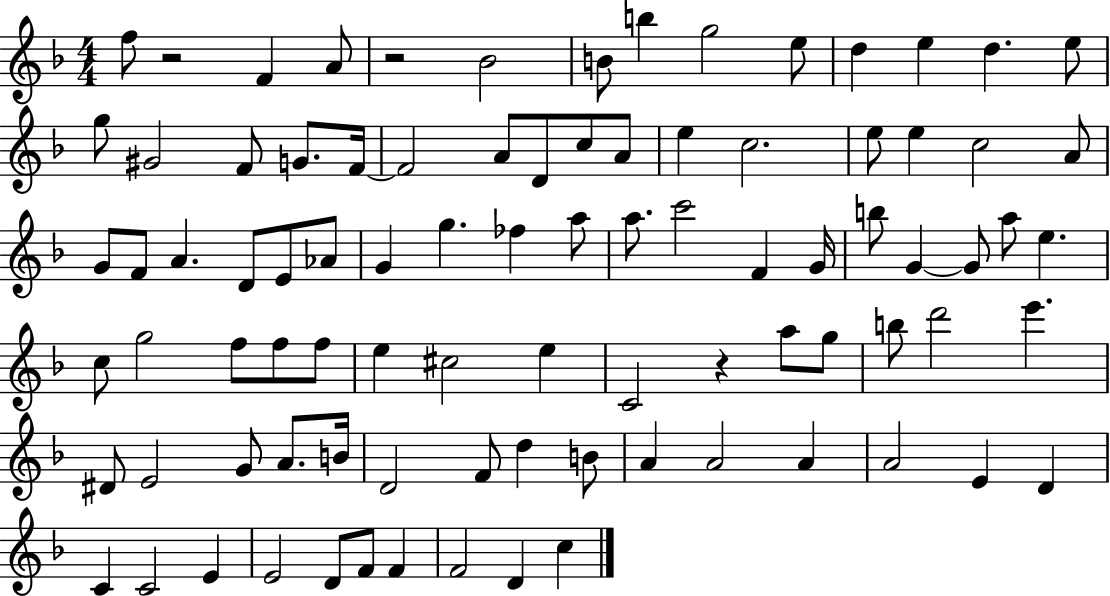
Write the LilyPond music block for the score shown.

{
  \clef treble
  \numericTimeSignature
  \time 4/4
  \key f \major
  f''8 r2 f'4 a'8 | r2 bes'2 | b'8 b''4 g''2 e''8 | d''4 e''4 d''4. e''8 | \break g''8 gis'2 f'8 g'8. f'16~ | f'2 a'8 d'8 c''8 a'8 | e''4 c''2. | e''8 e''4 c''2 a'8 | \break g'8 f'8 a'4. d'8 e'8 aes'8 | g'4 g''4. fes''4 a''8 | a''8. c'''2 f'4 g'16 | b''8 g'4~ g'8 a''8 e''4. | \break c''8 g''2 f''8 f''8 f''8 | e''4 cis''2 e''4 | c'2 r4 a''8 g''8 | b''8 d'''2 e'''4. | \break dis'8 e'2 g'8 a'8. b'16 | d'2 f'8 d''4 b'8 | a'4 a'2 a'4 | a'2 e'4 d'4 | \break c'4 c'2 e'4 | e'2 d'8 f'8 f'4 | f'2 d'4 c''4 | \bar "|."
}